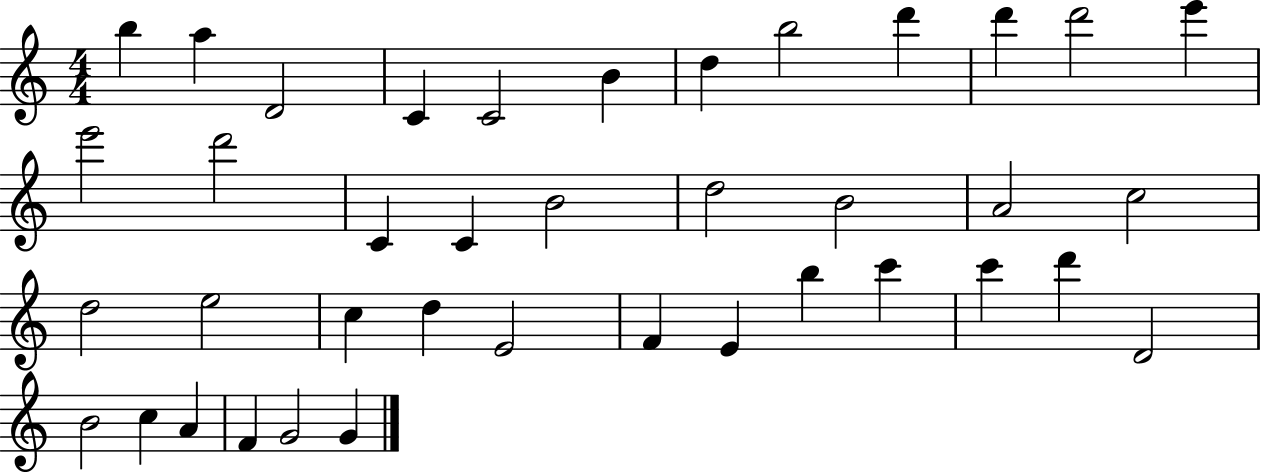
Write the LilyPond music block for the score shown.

{
  \clef treble
  \numericTimeSignature
  \time 4/4
  \key c \major
  b''4 a''4 d'2 | c'4 c'2 b'4 | d''4 b''2 d'''4 | d'''4 d'''2 e'''4 | \break e'''2 d'''2 | c'4 c'4 b'2 | d''2 b'2 | a'2 c''2 | \break d''2 e''2 | c''4 d''4 e'2 | f'4 e'4 b''4 c'''4 | c'''4 d'''4 d'2 | \break b'2 c''4 a'4 | f'4 g'2 g'4 | \bar "|."
}